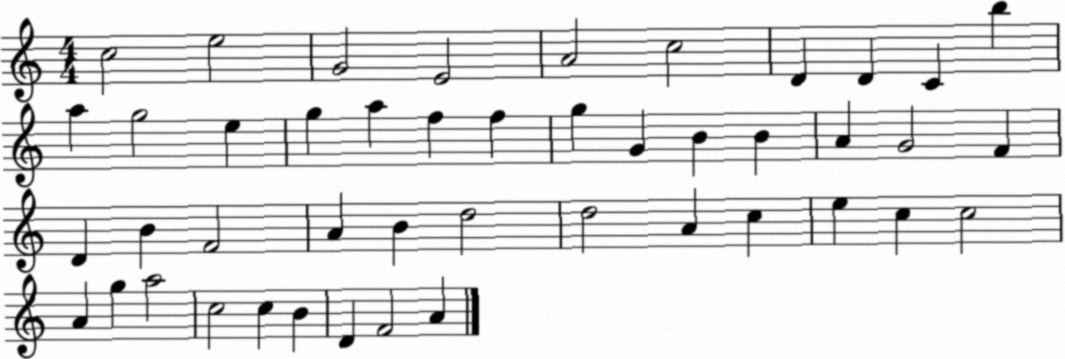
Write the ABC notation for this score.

X:1
T:
M:4/4
L:1/8
K:C
c4 e4 | G4 E4 | A4 c4 | D2 D2 C2 b2 |
a2 g4 e2 | g2 a2 f2 f2 | g2 G2 B2 B2 | A2 G4 F2 |
D2 B2 F4 | A2 B2 d4 | d4 A2 c2 | e2 c2 c4 |
A2 g2 a4 | c4 c2 B2 | D2 F4 A2 |]